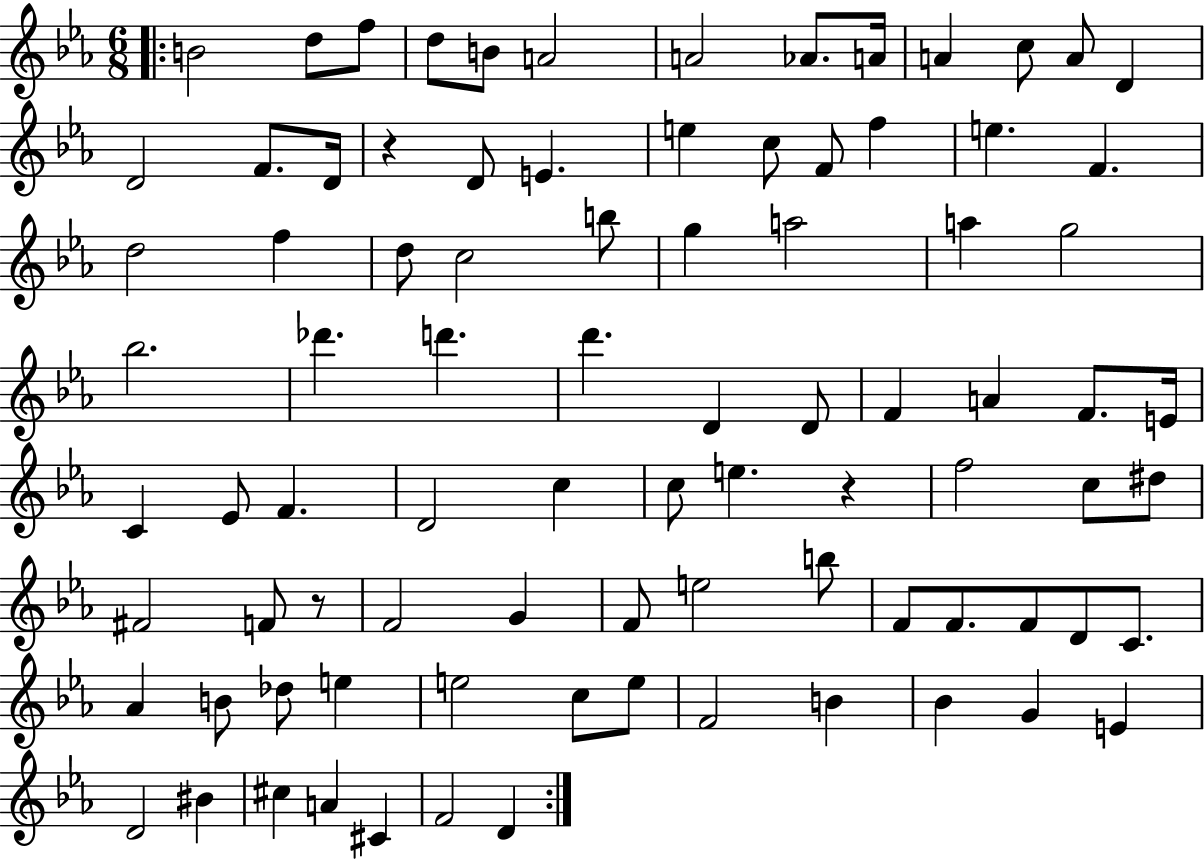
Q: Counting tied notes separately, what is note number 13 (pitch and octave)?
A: D4